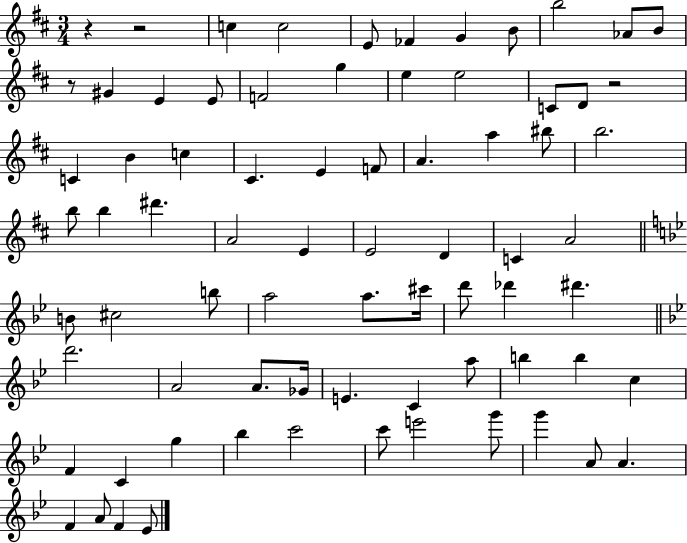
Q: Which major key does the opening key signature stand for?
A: D major